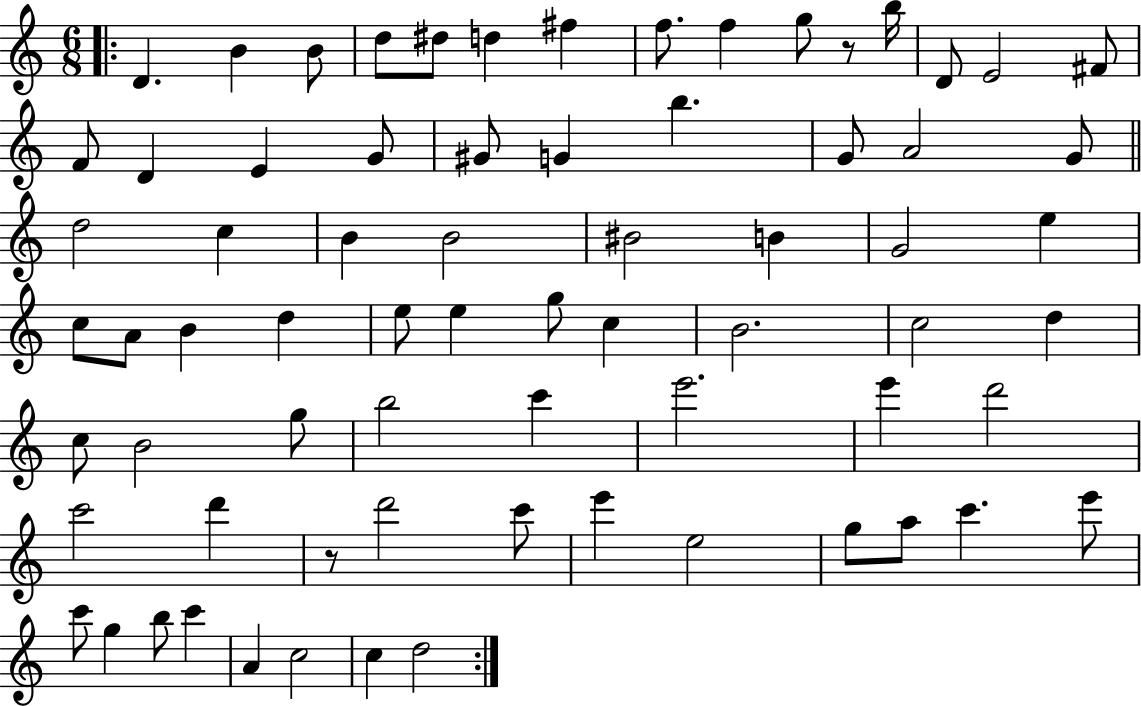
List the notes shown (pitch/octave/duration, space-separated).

D4/q. B4/q B4/e D5/e D#5/e D5/q F#5/q F5/e. F5/q G5/e R/e B5/s D4/e E4/h F#4/e F4/e D4/q E4/q G4/e G#4/e G4/q B5/q. G4/e A4/h G4/e D5/h C5/q B4/q B4/h B#4/h B4/q G4/h E5/q C5/e A4/e B4/q D5/q E5/e E5/q G5/e C5/q B4/h. C5/h D5/q C5/e B4/h G5/e B5/h C6/q E6/h. E6/q D6/h C6/h D6/q R/e D6/h C6/e E6/q E5/h G5/e A5/e C6/q. E6/e C6/e G5/q B5/e C6/q A4/q C5/h C5/q D5/h